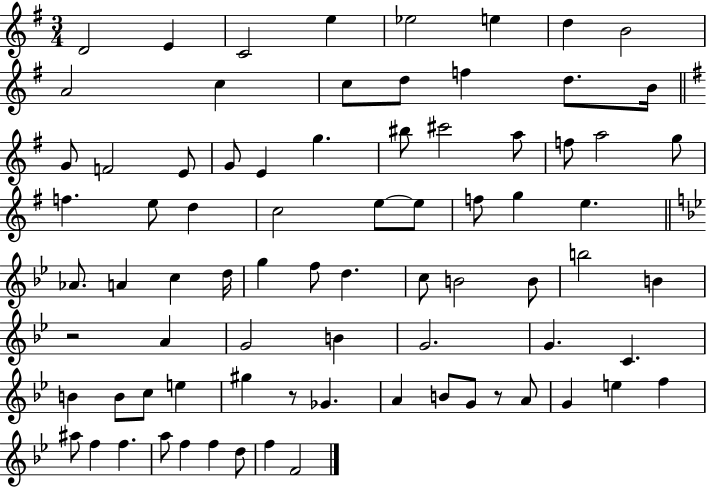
D4/h E4/q C4/h E5/q Eb5/h E5/q D5/q B4/h A4/h C5/q C5/e D5/e F5/q D5/e. B4/s G4/e F4/h E4/e G4/e E4/q G5/q. B#5/e C#6/h A5/e F5/e A5/h G5/e F5/q. E5/e D5/q C5/h E5/e E5/e F5/e G5/q E5/q. Ab4/e. A4/q C5/q D5/s G5/q F5/e D5/q. C5/e B4/h B4/e B5/h B4/q R/h A4/q G4/h B4/q G4/h. G4/q. C4/q. B4/q B4/e C5/e E5/q G#5/q R/e Gb4/q. A4/q B4/e G4/e R/e A4/e G4/q E5/q F5/q A#5/e F5/q F5/q. A5/e F5/q F5/q D5/e F5/q F4/h